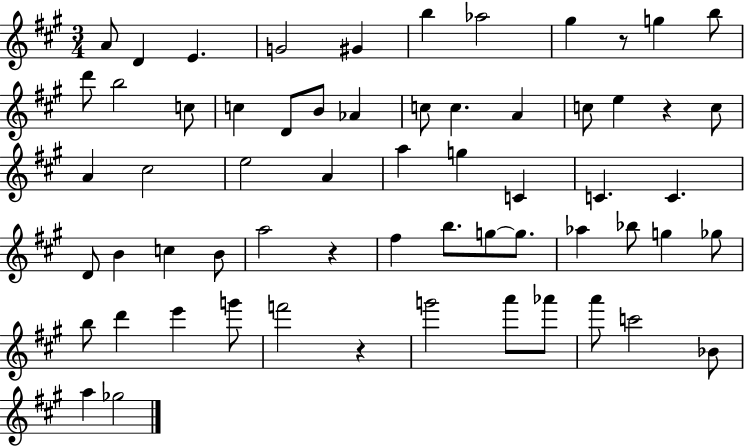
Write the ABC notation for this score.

X:1
T:
M:3/4
L:1/8
K:A
A D2 E3 | =G4 ^G2 | b2 _a4 | g2 z =g2 b |
d' b4 =c | =c2 D B _A2 | =c =c3 A2 | =c e2 z2 =c |
A2 c4 | e4 A2 | a2 =g2 =C2 | =C3 =C3 |
D B2 =c2 B | a4 z2 | f2 b3/2 =g- =g3/2 | _a2 _b =g2 _g |
b d'2 e'2 =g' | =f'4 z2 | =g'4 a' _a' | a' =c'4 _B |
a2 _g4 |]